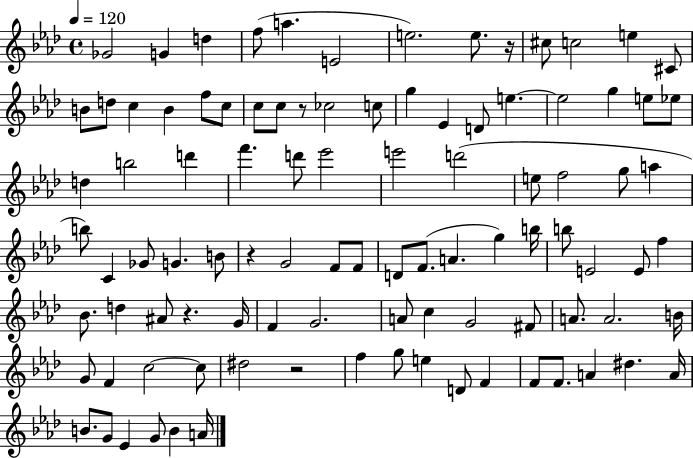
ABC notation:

X:1
T:
M:C
L:1/8
Q:1/4=120
K:Ab
_G4 =G2 =d2 | (f =a3 =E4 | =e6) =e3/2 z/2 | ^c =c4 =e2 ^C |
=B =d c2 =B2 f c | c c z _c4 =c | g2 E2 =D =e3- | =e4 g2 =e _e |
=d2 =b4 =d'2 | f'3 =d' e'4 | =e'4 (=d'4 | =e f4 g =a2 |
=b) C2 _G =G3 =B | z2 G4 F F | =D (F3/2 =A3 g2) =b/2 | =b =E4 =E f2 |
B3/2 =d2 ^A z3 G/2 | F2 G6 | =A c2 G4 ^F | =A3/2 =A6 =B/2 |
G F2 c4- c | ^d4 z4 | f2 g =e2 =D F2 | F F3/2 =A2 ^d3 =A/2 |
=B3/2 G E2 G =B2 =A/2 |]